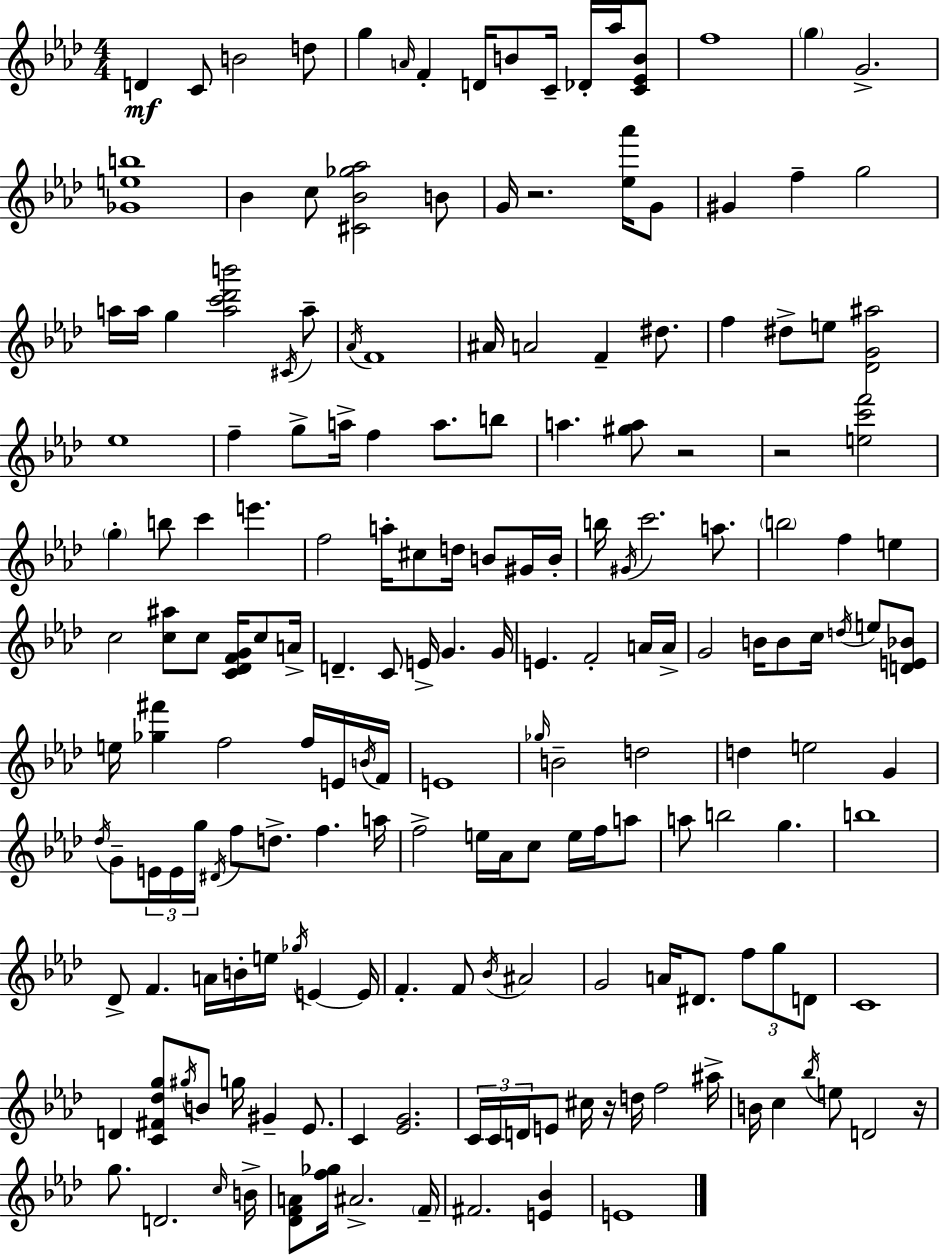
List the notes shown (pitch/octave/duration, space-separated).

D4/q C4/e B4/h D5/e G5/q {A4/s} F4/q D4/s B4/e C4/s Db4/s Ab5/s [C4,Eb4,B4]/e F5/w G5/q G4/h. [Gb4,E5,B5]/w Bb4/q C5/e [C#4,Bb4,Gb5,Ab5]/h B4/e G4/s R/h. [Eb5,Ab6]/s G4/e G#4/q F5/q G5/h A5/s A5/s G5/q [A5,C6,Db6,B6]/h {C#4/s} A5/e {Ab4/s} F4/w A#4/s A4/h F4/q D#5/e. F5/q D#5/e E5/e [Db4,G4,A#5]/h Eb5/w F5/q G5/e A5/s F5/q A5/e. B5/e A5/q. [G#5,A5]/e R/h R/h [E5,C6,F6]/h G5/q B5/e C6/q E6/q. F5/h A5/s C#5/e D5/s B4/e G#4/s B4/s B5/s {G#4/s} C6/h. A5/e. B5/h F5/q E5/q C5/h [C5,A#5]/e C5/e [C4,Db4,F4,G4]/s C5/e A4/s D4/q. C4/e E4/s G4/q. G4/s E4/q. F4/h A4/s A4/s G4/h B4/s B4/e C5/s {D5/s} E5/e [D4,E4,Bb4]/e E5/s [Gb5,F#6]/q F5/h F5/s E4/s {B4/s} F4/s E4/w {Gb5/s} B4/h D5/h D5/q E5/h G4/q {Db5/s} G4/e 3(E4/s E4/s G5/s) {D#4/s} F5/e D5/e. F5/q. A5/s F5/h E5/s Ab4/s C5/e E5/s F5/s A5/e A5/e B5/h G5/q. B5/w Db4/e F4/q. A4/s B4/s E5/s {Gb5/s} E4/q E4/s F4/q. F4/e {Bb4/s} A#4/h G4/h A4/s D#4/e. 3(F5/e G5/e D4/e) C4/w D4/q [C4,F#4,Db5,G5]/e {G#5/s} B4/e G5/s G#4/q Eb4/e. C4/q [Eb4,G4]/h. 3(C4/s C4/s D4/s) E4/e C#5/s R/s D5/s F5/h A#5/s B4/s C5/q {Bb5/s} E5/e D4/h R/s G5/e. D4/h. {C5/s} B4/s [Db4,F4,A4]/e [F5,Gb5]/s A#4/h. F4/s F#4/h. [E4,Bb4]/q E4/w